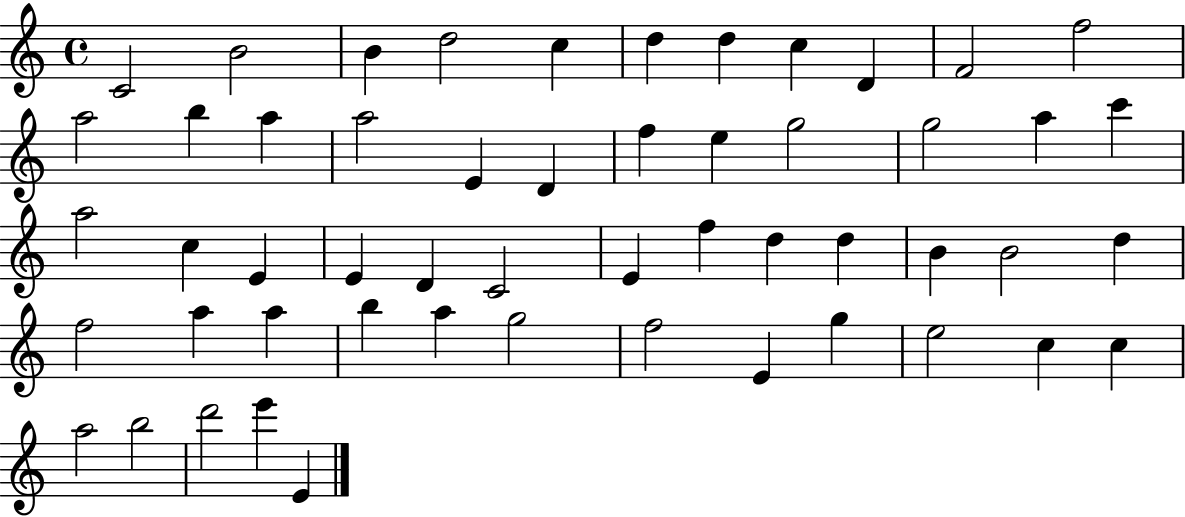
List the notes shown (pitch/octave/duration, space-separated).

C4/h B4/h B4/q D5/h C5/q D5/q D5/q C5/q D4/q F4/h F5/h A5/h B5/q A5/q A5/h E4/q D4/q F5/q E5/q G5/h G5/h A5/q C6/q A5/h C5/q E4/q E4/q D4/q C4/h E4/q F5/q D5/q D5/q B4/q B4/h D5/q F5/h A5/q A5/q B5/q A5/q G5/h F5/h E4/q G5/q E5/h C5/q C5/q A5/h B5/h D6/h E6/q E4/q